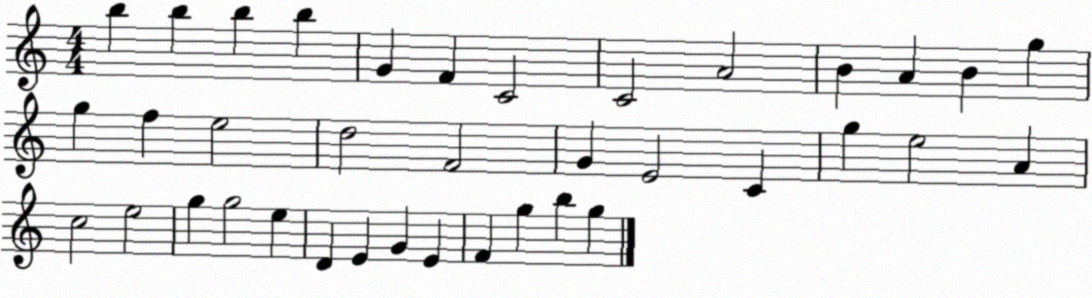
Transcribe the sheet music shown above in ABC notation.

X:1
T:
M:4/4
L:1/8
K:C
b2 b2 b2 b2 | G2 F2 C4 | C4 A4 | B2 A2 B2 g2 |
g2 f2 e4 | d4 F4 | G2 E4 C2 | g2 e4 A2 |
c4 e4 | g2 g4 e2 | D2 E2 G2 E2 | F2 g2 b2 g2 |]